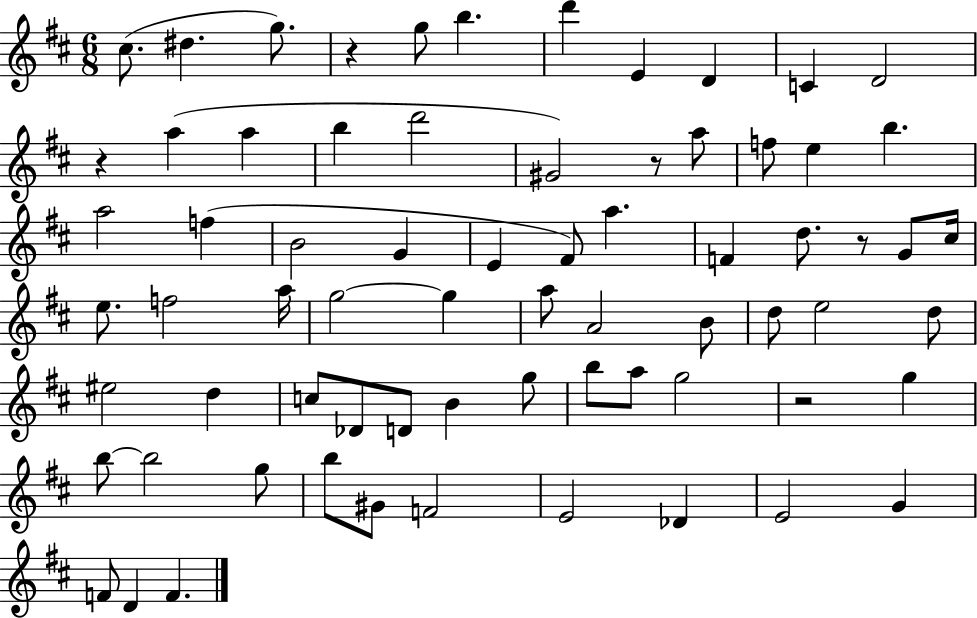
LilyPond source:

{
  \clef treble
  \numericTimeSignature
  \time 6/8
  \key d \major
  cis''8.( dis''4. g''8.) | r4 g''8 b''4. | d'''4 e'4 d'4 | c'4 d'2 | \break r4 a''4( a''4 | b''4 d'''2 | gis'2) r8 a''8 | f''8 e''4 b''4. | \break a''2 f''4( | b'2 g'4 | e'4 fis'8) a''4. | f'4 d''8. r8 g'8 cis''16 | \break e''8. f''2 a''16 | g''2~ g''4 | a''8 a'2 b'8 | d''8 e''2 d''8 | \break eis''2 d''4 | c''8 des'8 d'8 b'4 g''8 | b''8 a''8 g''2 | r2 g''4 | \break b''8~ b''2 g''8 | b''8 gis'8 f'2 | e'2 des'4 | e'2 g'4 | \break f'8 d'4 f'4. | \bar "|."
}